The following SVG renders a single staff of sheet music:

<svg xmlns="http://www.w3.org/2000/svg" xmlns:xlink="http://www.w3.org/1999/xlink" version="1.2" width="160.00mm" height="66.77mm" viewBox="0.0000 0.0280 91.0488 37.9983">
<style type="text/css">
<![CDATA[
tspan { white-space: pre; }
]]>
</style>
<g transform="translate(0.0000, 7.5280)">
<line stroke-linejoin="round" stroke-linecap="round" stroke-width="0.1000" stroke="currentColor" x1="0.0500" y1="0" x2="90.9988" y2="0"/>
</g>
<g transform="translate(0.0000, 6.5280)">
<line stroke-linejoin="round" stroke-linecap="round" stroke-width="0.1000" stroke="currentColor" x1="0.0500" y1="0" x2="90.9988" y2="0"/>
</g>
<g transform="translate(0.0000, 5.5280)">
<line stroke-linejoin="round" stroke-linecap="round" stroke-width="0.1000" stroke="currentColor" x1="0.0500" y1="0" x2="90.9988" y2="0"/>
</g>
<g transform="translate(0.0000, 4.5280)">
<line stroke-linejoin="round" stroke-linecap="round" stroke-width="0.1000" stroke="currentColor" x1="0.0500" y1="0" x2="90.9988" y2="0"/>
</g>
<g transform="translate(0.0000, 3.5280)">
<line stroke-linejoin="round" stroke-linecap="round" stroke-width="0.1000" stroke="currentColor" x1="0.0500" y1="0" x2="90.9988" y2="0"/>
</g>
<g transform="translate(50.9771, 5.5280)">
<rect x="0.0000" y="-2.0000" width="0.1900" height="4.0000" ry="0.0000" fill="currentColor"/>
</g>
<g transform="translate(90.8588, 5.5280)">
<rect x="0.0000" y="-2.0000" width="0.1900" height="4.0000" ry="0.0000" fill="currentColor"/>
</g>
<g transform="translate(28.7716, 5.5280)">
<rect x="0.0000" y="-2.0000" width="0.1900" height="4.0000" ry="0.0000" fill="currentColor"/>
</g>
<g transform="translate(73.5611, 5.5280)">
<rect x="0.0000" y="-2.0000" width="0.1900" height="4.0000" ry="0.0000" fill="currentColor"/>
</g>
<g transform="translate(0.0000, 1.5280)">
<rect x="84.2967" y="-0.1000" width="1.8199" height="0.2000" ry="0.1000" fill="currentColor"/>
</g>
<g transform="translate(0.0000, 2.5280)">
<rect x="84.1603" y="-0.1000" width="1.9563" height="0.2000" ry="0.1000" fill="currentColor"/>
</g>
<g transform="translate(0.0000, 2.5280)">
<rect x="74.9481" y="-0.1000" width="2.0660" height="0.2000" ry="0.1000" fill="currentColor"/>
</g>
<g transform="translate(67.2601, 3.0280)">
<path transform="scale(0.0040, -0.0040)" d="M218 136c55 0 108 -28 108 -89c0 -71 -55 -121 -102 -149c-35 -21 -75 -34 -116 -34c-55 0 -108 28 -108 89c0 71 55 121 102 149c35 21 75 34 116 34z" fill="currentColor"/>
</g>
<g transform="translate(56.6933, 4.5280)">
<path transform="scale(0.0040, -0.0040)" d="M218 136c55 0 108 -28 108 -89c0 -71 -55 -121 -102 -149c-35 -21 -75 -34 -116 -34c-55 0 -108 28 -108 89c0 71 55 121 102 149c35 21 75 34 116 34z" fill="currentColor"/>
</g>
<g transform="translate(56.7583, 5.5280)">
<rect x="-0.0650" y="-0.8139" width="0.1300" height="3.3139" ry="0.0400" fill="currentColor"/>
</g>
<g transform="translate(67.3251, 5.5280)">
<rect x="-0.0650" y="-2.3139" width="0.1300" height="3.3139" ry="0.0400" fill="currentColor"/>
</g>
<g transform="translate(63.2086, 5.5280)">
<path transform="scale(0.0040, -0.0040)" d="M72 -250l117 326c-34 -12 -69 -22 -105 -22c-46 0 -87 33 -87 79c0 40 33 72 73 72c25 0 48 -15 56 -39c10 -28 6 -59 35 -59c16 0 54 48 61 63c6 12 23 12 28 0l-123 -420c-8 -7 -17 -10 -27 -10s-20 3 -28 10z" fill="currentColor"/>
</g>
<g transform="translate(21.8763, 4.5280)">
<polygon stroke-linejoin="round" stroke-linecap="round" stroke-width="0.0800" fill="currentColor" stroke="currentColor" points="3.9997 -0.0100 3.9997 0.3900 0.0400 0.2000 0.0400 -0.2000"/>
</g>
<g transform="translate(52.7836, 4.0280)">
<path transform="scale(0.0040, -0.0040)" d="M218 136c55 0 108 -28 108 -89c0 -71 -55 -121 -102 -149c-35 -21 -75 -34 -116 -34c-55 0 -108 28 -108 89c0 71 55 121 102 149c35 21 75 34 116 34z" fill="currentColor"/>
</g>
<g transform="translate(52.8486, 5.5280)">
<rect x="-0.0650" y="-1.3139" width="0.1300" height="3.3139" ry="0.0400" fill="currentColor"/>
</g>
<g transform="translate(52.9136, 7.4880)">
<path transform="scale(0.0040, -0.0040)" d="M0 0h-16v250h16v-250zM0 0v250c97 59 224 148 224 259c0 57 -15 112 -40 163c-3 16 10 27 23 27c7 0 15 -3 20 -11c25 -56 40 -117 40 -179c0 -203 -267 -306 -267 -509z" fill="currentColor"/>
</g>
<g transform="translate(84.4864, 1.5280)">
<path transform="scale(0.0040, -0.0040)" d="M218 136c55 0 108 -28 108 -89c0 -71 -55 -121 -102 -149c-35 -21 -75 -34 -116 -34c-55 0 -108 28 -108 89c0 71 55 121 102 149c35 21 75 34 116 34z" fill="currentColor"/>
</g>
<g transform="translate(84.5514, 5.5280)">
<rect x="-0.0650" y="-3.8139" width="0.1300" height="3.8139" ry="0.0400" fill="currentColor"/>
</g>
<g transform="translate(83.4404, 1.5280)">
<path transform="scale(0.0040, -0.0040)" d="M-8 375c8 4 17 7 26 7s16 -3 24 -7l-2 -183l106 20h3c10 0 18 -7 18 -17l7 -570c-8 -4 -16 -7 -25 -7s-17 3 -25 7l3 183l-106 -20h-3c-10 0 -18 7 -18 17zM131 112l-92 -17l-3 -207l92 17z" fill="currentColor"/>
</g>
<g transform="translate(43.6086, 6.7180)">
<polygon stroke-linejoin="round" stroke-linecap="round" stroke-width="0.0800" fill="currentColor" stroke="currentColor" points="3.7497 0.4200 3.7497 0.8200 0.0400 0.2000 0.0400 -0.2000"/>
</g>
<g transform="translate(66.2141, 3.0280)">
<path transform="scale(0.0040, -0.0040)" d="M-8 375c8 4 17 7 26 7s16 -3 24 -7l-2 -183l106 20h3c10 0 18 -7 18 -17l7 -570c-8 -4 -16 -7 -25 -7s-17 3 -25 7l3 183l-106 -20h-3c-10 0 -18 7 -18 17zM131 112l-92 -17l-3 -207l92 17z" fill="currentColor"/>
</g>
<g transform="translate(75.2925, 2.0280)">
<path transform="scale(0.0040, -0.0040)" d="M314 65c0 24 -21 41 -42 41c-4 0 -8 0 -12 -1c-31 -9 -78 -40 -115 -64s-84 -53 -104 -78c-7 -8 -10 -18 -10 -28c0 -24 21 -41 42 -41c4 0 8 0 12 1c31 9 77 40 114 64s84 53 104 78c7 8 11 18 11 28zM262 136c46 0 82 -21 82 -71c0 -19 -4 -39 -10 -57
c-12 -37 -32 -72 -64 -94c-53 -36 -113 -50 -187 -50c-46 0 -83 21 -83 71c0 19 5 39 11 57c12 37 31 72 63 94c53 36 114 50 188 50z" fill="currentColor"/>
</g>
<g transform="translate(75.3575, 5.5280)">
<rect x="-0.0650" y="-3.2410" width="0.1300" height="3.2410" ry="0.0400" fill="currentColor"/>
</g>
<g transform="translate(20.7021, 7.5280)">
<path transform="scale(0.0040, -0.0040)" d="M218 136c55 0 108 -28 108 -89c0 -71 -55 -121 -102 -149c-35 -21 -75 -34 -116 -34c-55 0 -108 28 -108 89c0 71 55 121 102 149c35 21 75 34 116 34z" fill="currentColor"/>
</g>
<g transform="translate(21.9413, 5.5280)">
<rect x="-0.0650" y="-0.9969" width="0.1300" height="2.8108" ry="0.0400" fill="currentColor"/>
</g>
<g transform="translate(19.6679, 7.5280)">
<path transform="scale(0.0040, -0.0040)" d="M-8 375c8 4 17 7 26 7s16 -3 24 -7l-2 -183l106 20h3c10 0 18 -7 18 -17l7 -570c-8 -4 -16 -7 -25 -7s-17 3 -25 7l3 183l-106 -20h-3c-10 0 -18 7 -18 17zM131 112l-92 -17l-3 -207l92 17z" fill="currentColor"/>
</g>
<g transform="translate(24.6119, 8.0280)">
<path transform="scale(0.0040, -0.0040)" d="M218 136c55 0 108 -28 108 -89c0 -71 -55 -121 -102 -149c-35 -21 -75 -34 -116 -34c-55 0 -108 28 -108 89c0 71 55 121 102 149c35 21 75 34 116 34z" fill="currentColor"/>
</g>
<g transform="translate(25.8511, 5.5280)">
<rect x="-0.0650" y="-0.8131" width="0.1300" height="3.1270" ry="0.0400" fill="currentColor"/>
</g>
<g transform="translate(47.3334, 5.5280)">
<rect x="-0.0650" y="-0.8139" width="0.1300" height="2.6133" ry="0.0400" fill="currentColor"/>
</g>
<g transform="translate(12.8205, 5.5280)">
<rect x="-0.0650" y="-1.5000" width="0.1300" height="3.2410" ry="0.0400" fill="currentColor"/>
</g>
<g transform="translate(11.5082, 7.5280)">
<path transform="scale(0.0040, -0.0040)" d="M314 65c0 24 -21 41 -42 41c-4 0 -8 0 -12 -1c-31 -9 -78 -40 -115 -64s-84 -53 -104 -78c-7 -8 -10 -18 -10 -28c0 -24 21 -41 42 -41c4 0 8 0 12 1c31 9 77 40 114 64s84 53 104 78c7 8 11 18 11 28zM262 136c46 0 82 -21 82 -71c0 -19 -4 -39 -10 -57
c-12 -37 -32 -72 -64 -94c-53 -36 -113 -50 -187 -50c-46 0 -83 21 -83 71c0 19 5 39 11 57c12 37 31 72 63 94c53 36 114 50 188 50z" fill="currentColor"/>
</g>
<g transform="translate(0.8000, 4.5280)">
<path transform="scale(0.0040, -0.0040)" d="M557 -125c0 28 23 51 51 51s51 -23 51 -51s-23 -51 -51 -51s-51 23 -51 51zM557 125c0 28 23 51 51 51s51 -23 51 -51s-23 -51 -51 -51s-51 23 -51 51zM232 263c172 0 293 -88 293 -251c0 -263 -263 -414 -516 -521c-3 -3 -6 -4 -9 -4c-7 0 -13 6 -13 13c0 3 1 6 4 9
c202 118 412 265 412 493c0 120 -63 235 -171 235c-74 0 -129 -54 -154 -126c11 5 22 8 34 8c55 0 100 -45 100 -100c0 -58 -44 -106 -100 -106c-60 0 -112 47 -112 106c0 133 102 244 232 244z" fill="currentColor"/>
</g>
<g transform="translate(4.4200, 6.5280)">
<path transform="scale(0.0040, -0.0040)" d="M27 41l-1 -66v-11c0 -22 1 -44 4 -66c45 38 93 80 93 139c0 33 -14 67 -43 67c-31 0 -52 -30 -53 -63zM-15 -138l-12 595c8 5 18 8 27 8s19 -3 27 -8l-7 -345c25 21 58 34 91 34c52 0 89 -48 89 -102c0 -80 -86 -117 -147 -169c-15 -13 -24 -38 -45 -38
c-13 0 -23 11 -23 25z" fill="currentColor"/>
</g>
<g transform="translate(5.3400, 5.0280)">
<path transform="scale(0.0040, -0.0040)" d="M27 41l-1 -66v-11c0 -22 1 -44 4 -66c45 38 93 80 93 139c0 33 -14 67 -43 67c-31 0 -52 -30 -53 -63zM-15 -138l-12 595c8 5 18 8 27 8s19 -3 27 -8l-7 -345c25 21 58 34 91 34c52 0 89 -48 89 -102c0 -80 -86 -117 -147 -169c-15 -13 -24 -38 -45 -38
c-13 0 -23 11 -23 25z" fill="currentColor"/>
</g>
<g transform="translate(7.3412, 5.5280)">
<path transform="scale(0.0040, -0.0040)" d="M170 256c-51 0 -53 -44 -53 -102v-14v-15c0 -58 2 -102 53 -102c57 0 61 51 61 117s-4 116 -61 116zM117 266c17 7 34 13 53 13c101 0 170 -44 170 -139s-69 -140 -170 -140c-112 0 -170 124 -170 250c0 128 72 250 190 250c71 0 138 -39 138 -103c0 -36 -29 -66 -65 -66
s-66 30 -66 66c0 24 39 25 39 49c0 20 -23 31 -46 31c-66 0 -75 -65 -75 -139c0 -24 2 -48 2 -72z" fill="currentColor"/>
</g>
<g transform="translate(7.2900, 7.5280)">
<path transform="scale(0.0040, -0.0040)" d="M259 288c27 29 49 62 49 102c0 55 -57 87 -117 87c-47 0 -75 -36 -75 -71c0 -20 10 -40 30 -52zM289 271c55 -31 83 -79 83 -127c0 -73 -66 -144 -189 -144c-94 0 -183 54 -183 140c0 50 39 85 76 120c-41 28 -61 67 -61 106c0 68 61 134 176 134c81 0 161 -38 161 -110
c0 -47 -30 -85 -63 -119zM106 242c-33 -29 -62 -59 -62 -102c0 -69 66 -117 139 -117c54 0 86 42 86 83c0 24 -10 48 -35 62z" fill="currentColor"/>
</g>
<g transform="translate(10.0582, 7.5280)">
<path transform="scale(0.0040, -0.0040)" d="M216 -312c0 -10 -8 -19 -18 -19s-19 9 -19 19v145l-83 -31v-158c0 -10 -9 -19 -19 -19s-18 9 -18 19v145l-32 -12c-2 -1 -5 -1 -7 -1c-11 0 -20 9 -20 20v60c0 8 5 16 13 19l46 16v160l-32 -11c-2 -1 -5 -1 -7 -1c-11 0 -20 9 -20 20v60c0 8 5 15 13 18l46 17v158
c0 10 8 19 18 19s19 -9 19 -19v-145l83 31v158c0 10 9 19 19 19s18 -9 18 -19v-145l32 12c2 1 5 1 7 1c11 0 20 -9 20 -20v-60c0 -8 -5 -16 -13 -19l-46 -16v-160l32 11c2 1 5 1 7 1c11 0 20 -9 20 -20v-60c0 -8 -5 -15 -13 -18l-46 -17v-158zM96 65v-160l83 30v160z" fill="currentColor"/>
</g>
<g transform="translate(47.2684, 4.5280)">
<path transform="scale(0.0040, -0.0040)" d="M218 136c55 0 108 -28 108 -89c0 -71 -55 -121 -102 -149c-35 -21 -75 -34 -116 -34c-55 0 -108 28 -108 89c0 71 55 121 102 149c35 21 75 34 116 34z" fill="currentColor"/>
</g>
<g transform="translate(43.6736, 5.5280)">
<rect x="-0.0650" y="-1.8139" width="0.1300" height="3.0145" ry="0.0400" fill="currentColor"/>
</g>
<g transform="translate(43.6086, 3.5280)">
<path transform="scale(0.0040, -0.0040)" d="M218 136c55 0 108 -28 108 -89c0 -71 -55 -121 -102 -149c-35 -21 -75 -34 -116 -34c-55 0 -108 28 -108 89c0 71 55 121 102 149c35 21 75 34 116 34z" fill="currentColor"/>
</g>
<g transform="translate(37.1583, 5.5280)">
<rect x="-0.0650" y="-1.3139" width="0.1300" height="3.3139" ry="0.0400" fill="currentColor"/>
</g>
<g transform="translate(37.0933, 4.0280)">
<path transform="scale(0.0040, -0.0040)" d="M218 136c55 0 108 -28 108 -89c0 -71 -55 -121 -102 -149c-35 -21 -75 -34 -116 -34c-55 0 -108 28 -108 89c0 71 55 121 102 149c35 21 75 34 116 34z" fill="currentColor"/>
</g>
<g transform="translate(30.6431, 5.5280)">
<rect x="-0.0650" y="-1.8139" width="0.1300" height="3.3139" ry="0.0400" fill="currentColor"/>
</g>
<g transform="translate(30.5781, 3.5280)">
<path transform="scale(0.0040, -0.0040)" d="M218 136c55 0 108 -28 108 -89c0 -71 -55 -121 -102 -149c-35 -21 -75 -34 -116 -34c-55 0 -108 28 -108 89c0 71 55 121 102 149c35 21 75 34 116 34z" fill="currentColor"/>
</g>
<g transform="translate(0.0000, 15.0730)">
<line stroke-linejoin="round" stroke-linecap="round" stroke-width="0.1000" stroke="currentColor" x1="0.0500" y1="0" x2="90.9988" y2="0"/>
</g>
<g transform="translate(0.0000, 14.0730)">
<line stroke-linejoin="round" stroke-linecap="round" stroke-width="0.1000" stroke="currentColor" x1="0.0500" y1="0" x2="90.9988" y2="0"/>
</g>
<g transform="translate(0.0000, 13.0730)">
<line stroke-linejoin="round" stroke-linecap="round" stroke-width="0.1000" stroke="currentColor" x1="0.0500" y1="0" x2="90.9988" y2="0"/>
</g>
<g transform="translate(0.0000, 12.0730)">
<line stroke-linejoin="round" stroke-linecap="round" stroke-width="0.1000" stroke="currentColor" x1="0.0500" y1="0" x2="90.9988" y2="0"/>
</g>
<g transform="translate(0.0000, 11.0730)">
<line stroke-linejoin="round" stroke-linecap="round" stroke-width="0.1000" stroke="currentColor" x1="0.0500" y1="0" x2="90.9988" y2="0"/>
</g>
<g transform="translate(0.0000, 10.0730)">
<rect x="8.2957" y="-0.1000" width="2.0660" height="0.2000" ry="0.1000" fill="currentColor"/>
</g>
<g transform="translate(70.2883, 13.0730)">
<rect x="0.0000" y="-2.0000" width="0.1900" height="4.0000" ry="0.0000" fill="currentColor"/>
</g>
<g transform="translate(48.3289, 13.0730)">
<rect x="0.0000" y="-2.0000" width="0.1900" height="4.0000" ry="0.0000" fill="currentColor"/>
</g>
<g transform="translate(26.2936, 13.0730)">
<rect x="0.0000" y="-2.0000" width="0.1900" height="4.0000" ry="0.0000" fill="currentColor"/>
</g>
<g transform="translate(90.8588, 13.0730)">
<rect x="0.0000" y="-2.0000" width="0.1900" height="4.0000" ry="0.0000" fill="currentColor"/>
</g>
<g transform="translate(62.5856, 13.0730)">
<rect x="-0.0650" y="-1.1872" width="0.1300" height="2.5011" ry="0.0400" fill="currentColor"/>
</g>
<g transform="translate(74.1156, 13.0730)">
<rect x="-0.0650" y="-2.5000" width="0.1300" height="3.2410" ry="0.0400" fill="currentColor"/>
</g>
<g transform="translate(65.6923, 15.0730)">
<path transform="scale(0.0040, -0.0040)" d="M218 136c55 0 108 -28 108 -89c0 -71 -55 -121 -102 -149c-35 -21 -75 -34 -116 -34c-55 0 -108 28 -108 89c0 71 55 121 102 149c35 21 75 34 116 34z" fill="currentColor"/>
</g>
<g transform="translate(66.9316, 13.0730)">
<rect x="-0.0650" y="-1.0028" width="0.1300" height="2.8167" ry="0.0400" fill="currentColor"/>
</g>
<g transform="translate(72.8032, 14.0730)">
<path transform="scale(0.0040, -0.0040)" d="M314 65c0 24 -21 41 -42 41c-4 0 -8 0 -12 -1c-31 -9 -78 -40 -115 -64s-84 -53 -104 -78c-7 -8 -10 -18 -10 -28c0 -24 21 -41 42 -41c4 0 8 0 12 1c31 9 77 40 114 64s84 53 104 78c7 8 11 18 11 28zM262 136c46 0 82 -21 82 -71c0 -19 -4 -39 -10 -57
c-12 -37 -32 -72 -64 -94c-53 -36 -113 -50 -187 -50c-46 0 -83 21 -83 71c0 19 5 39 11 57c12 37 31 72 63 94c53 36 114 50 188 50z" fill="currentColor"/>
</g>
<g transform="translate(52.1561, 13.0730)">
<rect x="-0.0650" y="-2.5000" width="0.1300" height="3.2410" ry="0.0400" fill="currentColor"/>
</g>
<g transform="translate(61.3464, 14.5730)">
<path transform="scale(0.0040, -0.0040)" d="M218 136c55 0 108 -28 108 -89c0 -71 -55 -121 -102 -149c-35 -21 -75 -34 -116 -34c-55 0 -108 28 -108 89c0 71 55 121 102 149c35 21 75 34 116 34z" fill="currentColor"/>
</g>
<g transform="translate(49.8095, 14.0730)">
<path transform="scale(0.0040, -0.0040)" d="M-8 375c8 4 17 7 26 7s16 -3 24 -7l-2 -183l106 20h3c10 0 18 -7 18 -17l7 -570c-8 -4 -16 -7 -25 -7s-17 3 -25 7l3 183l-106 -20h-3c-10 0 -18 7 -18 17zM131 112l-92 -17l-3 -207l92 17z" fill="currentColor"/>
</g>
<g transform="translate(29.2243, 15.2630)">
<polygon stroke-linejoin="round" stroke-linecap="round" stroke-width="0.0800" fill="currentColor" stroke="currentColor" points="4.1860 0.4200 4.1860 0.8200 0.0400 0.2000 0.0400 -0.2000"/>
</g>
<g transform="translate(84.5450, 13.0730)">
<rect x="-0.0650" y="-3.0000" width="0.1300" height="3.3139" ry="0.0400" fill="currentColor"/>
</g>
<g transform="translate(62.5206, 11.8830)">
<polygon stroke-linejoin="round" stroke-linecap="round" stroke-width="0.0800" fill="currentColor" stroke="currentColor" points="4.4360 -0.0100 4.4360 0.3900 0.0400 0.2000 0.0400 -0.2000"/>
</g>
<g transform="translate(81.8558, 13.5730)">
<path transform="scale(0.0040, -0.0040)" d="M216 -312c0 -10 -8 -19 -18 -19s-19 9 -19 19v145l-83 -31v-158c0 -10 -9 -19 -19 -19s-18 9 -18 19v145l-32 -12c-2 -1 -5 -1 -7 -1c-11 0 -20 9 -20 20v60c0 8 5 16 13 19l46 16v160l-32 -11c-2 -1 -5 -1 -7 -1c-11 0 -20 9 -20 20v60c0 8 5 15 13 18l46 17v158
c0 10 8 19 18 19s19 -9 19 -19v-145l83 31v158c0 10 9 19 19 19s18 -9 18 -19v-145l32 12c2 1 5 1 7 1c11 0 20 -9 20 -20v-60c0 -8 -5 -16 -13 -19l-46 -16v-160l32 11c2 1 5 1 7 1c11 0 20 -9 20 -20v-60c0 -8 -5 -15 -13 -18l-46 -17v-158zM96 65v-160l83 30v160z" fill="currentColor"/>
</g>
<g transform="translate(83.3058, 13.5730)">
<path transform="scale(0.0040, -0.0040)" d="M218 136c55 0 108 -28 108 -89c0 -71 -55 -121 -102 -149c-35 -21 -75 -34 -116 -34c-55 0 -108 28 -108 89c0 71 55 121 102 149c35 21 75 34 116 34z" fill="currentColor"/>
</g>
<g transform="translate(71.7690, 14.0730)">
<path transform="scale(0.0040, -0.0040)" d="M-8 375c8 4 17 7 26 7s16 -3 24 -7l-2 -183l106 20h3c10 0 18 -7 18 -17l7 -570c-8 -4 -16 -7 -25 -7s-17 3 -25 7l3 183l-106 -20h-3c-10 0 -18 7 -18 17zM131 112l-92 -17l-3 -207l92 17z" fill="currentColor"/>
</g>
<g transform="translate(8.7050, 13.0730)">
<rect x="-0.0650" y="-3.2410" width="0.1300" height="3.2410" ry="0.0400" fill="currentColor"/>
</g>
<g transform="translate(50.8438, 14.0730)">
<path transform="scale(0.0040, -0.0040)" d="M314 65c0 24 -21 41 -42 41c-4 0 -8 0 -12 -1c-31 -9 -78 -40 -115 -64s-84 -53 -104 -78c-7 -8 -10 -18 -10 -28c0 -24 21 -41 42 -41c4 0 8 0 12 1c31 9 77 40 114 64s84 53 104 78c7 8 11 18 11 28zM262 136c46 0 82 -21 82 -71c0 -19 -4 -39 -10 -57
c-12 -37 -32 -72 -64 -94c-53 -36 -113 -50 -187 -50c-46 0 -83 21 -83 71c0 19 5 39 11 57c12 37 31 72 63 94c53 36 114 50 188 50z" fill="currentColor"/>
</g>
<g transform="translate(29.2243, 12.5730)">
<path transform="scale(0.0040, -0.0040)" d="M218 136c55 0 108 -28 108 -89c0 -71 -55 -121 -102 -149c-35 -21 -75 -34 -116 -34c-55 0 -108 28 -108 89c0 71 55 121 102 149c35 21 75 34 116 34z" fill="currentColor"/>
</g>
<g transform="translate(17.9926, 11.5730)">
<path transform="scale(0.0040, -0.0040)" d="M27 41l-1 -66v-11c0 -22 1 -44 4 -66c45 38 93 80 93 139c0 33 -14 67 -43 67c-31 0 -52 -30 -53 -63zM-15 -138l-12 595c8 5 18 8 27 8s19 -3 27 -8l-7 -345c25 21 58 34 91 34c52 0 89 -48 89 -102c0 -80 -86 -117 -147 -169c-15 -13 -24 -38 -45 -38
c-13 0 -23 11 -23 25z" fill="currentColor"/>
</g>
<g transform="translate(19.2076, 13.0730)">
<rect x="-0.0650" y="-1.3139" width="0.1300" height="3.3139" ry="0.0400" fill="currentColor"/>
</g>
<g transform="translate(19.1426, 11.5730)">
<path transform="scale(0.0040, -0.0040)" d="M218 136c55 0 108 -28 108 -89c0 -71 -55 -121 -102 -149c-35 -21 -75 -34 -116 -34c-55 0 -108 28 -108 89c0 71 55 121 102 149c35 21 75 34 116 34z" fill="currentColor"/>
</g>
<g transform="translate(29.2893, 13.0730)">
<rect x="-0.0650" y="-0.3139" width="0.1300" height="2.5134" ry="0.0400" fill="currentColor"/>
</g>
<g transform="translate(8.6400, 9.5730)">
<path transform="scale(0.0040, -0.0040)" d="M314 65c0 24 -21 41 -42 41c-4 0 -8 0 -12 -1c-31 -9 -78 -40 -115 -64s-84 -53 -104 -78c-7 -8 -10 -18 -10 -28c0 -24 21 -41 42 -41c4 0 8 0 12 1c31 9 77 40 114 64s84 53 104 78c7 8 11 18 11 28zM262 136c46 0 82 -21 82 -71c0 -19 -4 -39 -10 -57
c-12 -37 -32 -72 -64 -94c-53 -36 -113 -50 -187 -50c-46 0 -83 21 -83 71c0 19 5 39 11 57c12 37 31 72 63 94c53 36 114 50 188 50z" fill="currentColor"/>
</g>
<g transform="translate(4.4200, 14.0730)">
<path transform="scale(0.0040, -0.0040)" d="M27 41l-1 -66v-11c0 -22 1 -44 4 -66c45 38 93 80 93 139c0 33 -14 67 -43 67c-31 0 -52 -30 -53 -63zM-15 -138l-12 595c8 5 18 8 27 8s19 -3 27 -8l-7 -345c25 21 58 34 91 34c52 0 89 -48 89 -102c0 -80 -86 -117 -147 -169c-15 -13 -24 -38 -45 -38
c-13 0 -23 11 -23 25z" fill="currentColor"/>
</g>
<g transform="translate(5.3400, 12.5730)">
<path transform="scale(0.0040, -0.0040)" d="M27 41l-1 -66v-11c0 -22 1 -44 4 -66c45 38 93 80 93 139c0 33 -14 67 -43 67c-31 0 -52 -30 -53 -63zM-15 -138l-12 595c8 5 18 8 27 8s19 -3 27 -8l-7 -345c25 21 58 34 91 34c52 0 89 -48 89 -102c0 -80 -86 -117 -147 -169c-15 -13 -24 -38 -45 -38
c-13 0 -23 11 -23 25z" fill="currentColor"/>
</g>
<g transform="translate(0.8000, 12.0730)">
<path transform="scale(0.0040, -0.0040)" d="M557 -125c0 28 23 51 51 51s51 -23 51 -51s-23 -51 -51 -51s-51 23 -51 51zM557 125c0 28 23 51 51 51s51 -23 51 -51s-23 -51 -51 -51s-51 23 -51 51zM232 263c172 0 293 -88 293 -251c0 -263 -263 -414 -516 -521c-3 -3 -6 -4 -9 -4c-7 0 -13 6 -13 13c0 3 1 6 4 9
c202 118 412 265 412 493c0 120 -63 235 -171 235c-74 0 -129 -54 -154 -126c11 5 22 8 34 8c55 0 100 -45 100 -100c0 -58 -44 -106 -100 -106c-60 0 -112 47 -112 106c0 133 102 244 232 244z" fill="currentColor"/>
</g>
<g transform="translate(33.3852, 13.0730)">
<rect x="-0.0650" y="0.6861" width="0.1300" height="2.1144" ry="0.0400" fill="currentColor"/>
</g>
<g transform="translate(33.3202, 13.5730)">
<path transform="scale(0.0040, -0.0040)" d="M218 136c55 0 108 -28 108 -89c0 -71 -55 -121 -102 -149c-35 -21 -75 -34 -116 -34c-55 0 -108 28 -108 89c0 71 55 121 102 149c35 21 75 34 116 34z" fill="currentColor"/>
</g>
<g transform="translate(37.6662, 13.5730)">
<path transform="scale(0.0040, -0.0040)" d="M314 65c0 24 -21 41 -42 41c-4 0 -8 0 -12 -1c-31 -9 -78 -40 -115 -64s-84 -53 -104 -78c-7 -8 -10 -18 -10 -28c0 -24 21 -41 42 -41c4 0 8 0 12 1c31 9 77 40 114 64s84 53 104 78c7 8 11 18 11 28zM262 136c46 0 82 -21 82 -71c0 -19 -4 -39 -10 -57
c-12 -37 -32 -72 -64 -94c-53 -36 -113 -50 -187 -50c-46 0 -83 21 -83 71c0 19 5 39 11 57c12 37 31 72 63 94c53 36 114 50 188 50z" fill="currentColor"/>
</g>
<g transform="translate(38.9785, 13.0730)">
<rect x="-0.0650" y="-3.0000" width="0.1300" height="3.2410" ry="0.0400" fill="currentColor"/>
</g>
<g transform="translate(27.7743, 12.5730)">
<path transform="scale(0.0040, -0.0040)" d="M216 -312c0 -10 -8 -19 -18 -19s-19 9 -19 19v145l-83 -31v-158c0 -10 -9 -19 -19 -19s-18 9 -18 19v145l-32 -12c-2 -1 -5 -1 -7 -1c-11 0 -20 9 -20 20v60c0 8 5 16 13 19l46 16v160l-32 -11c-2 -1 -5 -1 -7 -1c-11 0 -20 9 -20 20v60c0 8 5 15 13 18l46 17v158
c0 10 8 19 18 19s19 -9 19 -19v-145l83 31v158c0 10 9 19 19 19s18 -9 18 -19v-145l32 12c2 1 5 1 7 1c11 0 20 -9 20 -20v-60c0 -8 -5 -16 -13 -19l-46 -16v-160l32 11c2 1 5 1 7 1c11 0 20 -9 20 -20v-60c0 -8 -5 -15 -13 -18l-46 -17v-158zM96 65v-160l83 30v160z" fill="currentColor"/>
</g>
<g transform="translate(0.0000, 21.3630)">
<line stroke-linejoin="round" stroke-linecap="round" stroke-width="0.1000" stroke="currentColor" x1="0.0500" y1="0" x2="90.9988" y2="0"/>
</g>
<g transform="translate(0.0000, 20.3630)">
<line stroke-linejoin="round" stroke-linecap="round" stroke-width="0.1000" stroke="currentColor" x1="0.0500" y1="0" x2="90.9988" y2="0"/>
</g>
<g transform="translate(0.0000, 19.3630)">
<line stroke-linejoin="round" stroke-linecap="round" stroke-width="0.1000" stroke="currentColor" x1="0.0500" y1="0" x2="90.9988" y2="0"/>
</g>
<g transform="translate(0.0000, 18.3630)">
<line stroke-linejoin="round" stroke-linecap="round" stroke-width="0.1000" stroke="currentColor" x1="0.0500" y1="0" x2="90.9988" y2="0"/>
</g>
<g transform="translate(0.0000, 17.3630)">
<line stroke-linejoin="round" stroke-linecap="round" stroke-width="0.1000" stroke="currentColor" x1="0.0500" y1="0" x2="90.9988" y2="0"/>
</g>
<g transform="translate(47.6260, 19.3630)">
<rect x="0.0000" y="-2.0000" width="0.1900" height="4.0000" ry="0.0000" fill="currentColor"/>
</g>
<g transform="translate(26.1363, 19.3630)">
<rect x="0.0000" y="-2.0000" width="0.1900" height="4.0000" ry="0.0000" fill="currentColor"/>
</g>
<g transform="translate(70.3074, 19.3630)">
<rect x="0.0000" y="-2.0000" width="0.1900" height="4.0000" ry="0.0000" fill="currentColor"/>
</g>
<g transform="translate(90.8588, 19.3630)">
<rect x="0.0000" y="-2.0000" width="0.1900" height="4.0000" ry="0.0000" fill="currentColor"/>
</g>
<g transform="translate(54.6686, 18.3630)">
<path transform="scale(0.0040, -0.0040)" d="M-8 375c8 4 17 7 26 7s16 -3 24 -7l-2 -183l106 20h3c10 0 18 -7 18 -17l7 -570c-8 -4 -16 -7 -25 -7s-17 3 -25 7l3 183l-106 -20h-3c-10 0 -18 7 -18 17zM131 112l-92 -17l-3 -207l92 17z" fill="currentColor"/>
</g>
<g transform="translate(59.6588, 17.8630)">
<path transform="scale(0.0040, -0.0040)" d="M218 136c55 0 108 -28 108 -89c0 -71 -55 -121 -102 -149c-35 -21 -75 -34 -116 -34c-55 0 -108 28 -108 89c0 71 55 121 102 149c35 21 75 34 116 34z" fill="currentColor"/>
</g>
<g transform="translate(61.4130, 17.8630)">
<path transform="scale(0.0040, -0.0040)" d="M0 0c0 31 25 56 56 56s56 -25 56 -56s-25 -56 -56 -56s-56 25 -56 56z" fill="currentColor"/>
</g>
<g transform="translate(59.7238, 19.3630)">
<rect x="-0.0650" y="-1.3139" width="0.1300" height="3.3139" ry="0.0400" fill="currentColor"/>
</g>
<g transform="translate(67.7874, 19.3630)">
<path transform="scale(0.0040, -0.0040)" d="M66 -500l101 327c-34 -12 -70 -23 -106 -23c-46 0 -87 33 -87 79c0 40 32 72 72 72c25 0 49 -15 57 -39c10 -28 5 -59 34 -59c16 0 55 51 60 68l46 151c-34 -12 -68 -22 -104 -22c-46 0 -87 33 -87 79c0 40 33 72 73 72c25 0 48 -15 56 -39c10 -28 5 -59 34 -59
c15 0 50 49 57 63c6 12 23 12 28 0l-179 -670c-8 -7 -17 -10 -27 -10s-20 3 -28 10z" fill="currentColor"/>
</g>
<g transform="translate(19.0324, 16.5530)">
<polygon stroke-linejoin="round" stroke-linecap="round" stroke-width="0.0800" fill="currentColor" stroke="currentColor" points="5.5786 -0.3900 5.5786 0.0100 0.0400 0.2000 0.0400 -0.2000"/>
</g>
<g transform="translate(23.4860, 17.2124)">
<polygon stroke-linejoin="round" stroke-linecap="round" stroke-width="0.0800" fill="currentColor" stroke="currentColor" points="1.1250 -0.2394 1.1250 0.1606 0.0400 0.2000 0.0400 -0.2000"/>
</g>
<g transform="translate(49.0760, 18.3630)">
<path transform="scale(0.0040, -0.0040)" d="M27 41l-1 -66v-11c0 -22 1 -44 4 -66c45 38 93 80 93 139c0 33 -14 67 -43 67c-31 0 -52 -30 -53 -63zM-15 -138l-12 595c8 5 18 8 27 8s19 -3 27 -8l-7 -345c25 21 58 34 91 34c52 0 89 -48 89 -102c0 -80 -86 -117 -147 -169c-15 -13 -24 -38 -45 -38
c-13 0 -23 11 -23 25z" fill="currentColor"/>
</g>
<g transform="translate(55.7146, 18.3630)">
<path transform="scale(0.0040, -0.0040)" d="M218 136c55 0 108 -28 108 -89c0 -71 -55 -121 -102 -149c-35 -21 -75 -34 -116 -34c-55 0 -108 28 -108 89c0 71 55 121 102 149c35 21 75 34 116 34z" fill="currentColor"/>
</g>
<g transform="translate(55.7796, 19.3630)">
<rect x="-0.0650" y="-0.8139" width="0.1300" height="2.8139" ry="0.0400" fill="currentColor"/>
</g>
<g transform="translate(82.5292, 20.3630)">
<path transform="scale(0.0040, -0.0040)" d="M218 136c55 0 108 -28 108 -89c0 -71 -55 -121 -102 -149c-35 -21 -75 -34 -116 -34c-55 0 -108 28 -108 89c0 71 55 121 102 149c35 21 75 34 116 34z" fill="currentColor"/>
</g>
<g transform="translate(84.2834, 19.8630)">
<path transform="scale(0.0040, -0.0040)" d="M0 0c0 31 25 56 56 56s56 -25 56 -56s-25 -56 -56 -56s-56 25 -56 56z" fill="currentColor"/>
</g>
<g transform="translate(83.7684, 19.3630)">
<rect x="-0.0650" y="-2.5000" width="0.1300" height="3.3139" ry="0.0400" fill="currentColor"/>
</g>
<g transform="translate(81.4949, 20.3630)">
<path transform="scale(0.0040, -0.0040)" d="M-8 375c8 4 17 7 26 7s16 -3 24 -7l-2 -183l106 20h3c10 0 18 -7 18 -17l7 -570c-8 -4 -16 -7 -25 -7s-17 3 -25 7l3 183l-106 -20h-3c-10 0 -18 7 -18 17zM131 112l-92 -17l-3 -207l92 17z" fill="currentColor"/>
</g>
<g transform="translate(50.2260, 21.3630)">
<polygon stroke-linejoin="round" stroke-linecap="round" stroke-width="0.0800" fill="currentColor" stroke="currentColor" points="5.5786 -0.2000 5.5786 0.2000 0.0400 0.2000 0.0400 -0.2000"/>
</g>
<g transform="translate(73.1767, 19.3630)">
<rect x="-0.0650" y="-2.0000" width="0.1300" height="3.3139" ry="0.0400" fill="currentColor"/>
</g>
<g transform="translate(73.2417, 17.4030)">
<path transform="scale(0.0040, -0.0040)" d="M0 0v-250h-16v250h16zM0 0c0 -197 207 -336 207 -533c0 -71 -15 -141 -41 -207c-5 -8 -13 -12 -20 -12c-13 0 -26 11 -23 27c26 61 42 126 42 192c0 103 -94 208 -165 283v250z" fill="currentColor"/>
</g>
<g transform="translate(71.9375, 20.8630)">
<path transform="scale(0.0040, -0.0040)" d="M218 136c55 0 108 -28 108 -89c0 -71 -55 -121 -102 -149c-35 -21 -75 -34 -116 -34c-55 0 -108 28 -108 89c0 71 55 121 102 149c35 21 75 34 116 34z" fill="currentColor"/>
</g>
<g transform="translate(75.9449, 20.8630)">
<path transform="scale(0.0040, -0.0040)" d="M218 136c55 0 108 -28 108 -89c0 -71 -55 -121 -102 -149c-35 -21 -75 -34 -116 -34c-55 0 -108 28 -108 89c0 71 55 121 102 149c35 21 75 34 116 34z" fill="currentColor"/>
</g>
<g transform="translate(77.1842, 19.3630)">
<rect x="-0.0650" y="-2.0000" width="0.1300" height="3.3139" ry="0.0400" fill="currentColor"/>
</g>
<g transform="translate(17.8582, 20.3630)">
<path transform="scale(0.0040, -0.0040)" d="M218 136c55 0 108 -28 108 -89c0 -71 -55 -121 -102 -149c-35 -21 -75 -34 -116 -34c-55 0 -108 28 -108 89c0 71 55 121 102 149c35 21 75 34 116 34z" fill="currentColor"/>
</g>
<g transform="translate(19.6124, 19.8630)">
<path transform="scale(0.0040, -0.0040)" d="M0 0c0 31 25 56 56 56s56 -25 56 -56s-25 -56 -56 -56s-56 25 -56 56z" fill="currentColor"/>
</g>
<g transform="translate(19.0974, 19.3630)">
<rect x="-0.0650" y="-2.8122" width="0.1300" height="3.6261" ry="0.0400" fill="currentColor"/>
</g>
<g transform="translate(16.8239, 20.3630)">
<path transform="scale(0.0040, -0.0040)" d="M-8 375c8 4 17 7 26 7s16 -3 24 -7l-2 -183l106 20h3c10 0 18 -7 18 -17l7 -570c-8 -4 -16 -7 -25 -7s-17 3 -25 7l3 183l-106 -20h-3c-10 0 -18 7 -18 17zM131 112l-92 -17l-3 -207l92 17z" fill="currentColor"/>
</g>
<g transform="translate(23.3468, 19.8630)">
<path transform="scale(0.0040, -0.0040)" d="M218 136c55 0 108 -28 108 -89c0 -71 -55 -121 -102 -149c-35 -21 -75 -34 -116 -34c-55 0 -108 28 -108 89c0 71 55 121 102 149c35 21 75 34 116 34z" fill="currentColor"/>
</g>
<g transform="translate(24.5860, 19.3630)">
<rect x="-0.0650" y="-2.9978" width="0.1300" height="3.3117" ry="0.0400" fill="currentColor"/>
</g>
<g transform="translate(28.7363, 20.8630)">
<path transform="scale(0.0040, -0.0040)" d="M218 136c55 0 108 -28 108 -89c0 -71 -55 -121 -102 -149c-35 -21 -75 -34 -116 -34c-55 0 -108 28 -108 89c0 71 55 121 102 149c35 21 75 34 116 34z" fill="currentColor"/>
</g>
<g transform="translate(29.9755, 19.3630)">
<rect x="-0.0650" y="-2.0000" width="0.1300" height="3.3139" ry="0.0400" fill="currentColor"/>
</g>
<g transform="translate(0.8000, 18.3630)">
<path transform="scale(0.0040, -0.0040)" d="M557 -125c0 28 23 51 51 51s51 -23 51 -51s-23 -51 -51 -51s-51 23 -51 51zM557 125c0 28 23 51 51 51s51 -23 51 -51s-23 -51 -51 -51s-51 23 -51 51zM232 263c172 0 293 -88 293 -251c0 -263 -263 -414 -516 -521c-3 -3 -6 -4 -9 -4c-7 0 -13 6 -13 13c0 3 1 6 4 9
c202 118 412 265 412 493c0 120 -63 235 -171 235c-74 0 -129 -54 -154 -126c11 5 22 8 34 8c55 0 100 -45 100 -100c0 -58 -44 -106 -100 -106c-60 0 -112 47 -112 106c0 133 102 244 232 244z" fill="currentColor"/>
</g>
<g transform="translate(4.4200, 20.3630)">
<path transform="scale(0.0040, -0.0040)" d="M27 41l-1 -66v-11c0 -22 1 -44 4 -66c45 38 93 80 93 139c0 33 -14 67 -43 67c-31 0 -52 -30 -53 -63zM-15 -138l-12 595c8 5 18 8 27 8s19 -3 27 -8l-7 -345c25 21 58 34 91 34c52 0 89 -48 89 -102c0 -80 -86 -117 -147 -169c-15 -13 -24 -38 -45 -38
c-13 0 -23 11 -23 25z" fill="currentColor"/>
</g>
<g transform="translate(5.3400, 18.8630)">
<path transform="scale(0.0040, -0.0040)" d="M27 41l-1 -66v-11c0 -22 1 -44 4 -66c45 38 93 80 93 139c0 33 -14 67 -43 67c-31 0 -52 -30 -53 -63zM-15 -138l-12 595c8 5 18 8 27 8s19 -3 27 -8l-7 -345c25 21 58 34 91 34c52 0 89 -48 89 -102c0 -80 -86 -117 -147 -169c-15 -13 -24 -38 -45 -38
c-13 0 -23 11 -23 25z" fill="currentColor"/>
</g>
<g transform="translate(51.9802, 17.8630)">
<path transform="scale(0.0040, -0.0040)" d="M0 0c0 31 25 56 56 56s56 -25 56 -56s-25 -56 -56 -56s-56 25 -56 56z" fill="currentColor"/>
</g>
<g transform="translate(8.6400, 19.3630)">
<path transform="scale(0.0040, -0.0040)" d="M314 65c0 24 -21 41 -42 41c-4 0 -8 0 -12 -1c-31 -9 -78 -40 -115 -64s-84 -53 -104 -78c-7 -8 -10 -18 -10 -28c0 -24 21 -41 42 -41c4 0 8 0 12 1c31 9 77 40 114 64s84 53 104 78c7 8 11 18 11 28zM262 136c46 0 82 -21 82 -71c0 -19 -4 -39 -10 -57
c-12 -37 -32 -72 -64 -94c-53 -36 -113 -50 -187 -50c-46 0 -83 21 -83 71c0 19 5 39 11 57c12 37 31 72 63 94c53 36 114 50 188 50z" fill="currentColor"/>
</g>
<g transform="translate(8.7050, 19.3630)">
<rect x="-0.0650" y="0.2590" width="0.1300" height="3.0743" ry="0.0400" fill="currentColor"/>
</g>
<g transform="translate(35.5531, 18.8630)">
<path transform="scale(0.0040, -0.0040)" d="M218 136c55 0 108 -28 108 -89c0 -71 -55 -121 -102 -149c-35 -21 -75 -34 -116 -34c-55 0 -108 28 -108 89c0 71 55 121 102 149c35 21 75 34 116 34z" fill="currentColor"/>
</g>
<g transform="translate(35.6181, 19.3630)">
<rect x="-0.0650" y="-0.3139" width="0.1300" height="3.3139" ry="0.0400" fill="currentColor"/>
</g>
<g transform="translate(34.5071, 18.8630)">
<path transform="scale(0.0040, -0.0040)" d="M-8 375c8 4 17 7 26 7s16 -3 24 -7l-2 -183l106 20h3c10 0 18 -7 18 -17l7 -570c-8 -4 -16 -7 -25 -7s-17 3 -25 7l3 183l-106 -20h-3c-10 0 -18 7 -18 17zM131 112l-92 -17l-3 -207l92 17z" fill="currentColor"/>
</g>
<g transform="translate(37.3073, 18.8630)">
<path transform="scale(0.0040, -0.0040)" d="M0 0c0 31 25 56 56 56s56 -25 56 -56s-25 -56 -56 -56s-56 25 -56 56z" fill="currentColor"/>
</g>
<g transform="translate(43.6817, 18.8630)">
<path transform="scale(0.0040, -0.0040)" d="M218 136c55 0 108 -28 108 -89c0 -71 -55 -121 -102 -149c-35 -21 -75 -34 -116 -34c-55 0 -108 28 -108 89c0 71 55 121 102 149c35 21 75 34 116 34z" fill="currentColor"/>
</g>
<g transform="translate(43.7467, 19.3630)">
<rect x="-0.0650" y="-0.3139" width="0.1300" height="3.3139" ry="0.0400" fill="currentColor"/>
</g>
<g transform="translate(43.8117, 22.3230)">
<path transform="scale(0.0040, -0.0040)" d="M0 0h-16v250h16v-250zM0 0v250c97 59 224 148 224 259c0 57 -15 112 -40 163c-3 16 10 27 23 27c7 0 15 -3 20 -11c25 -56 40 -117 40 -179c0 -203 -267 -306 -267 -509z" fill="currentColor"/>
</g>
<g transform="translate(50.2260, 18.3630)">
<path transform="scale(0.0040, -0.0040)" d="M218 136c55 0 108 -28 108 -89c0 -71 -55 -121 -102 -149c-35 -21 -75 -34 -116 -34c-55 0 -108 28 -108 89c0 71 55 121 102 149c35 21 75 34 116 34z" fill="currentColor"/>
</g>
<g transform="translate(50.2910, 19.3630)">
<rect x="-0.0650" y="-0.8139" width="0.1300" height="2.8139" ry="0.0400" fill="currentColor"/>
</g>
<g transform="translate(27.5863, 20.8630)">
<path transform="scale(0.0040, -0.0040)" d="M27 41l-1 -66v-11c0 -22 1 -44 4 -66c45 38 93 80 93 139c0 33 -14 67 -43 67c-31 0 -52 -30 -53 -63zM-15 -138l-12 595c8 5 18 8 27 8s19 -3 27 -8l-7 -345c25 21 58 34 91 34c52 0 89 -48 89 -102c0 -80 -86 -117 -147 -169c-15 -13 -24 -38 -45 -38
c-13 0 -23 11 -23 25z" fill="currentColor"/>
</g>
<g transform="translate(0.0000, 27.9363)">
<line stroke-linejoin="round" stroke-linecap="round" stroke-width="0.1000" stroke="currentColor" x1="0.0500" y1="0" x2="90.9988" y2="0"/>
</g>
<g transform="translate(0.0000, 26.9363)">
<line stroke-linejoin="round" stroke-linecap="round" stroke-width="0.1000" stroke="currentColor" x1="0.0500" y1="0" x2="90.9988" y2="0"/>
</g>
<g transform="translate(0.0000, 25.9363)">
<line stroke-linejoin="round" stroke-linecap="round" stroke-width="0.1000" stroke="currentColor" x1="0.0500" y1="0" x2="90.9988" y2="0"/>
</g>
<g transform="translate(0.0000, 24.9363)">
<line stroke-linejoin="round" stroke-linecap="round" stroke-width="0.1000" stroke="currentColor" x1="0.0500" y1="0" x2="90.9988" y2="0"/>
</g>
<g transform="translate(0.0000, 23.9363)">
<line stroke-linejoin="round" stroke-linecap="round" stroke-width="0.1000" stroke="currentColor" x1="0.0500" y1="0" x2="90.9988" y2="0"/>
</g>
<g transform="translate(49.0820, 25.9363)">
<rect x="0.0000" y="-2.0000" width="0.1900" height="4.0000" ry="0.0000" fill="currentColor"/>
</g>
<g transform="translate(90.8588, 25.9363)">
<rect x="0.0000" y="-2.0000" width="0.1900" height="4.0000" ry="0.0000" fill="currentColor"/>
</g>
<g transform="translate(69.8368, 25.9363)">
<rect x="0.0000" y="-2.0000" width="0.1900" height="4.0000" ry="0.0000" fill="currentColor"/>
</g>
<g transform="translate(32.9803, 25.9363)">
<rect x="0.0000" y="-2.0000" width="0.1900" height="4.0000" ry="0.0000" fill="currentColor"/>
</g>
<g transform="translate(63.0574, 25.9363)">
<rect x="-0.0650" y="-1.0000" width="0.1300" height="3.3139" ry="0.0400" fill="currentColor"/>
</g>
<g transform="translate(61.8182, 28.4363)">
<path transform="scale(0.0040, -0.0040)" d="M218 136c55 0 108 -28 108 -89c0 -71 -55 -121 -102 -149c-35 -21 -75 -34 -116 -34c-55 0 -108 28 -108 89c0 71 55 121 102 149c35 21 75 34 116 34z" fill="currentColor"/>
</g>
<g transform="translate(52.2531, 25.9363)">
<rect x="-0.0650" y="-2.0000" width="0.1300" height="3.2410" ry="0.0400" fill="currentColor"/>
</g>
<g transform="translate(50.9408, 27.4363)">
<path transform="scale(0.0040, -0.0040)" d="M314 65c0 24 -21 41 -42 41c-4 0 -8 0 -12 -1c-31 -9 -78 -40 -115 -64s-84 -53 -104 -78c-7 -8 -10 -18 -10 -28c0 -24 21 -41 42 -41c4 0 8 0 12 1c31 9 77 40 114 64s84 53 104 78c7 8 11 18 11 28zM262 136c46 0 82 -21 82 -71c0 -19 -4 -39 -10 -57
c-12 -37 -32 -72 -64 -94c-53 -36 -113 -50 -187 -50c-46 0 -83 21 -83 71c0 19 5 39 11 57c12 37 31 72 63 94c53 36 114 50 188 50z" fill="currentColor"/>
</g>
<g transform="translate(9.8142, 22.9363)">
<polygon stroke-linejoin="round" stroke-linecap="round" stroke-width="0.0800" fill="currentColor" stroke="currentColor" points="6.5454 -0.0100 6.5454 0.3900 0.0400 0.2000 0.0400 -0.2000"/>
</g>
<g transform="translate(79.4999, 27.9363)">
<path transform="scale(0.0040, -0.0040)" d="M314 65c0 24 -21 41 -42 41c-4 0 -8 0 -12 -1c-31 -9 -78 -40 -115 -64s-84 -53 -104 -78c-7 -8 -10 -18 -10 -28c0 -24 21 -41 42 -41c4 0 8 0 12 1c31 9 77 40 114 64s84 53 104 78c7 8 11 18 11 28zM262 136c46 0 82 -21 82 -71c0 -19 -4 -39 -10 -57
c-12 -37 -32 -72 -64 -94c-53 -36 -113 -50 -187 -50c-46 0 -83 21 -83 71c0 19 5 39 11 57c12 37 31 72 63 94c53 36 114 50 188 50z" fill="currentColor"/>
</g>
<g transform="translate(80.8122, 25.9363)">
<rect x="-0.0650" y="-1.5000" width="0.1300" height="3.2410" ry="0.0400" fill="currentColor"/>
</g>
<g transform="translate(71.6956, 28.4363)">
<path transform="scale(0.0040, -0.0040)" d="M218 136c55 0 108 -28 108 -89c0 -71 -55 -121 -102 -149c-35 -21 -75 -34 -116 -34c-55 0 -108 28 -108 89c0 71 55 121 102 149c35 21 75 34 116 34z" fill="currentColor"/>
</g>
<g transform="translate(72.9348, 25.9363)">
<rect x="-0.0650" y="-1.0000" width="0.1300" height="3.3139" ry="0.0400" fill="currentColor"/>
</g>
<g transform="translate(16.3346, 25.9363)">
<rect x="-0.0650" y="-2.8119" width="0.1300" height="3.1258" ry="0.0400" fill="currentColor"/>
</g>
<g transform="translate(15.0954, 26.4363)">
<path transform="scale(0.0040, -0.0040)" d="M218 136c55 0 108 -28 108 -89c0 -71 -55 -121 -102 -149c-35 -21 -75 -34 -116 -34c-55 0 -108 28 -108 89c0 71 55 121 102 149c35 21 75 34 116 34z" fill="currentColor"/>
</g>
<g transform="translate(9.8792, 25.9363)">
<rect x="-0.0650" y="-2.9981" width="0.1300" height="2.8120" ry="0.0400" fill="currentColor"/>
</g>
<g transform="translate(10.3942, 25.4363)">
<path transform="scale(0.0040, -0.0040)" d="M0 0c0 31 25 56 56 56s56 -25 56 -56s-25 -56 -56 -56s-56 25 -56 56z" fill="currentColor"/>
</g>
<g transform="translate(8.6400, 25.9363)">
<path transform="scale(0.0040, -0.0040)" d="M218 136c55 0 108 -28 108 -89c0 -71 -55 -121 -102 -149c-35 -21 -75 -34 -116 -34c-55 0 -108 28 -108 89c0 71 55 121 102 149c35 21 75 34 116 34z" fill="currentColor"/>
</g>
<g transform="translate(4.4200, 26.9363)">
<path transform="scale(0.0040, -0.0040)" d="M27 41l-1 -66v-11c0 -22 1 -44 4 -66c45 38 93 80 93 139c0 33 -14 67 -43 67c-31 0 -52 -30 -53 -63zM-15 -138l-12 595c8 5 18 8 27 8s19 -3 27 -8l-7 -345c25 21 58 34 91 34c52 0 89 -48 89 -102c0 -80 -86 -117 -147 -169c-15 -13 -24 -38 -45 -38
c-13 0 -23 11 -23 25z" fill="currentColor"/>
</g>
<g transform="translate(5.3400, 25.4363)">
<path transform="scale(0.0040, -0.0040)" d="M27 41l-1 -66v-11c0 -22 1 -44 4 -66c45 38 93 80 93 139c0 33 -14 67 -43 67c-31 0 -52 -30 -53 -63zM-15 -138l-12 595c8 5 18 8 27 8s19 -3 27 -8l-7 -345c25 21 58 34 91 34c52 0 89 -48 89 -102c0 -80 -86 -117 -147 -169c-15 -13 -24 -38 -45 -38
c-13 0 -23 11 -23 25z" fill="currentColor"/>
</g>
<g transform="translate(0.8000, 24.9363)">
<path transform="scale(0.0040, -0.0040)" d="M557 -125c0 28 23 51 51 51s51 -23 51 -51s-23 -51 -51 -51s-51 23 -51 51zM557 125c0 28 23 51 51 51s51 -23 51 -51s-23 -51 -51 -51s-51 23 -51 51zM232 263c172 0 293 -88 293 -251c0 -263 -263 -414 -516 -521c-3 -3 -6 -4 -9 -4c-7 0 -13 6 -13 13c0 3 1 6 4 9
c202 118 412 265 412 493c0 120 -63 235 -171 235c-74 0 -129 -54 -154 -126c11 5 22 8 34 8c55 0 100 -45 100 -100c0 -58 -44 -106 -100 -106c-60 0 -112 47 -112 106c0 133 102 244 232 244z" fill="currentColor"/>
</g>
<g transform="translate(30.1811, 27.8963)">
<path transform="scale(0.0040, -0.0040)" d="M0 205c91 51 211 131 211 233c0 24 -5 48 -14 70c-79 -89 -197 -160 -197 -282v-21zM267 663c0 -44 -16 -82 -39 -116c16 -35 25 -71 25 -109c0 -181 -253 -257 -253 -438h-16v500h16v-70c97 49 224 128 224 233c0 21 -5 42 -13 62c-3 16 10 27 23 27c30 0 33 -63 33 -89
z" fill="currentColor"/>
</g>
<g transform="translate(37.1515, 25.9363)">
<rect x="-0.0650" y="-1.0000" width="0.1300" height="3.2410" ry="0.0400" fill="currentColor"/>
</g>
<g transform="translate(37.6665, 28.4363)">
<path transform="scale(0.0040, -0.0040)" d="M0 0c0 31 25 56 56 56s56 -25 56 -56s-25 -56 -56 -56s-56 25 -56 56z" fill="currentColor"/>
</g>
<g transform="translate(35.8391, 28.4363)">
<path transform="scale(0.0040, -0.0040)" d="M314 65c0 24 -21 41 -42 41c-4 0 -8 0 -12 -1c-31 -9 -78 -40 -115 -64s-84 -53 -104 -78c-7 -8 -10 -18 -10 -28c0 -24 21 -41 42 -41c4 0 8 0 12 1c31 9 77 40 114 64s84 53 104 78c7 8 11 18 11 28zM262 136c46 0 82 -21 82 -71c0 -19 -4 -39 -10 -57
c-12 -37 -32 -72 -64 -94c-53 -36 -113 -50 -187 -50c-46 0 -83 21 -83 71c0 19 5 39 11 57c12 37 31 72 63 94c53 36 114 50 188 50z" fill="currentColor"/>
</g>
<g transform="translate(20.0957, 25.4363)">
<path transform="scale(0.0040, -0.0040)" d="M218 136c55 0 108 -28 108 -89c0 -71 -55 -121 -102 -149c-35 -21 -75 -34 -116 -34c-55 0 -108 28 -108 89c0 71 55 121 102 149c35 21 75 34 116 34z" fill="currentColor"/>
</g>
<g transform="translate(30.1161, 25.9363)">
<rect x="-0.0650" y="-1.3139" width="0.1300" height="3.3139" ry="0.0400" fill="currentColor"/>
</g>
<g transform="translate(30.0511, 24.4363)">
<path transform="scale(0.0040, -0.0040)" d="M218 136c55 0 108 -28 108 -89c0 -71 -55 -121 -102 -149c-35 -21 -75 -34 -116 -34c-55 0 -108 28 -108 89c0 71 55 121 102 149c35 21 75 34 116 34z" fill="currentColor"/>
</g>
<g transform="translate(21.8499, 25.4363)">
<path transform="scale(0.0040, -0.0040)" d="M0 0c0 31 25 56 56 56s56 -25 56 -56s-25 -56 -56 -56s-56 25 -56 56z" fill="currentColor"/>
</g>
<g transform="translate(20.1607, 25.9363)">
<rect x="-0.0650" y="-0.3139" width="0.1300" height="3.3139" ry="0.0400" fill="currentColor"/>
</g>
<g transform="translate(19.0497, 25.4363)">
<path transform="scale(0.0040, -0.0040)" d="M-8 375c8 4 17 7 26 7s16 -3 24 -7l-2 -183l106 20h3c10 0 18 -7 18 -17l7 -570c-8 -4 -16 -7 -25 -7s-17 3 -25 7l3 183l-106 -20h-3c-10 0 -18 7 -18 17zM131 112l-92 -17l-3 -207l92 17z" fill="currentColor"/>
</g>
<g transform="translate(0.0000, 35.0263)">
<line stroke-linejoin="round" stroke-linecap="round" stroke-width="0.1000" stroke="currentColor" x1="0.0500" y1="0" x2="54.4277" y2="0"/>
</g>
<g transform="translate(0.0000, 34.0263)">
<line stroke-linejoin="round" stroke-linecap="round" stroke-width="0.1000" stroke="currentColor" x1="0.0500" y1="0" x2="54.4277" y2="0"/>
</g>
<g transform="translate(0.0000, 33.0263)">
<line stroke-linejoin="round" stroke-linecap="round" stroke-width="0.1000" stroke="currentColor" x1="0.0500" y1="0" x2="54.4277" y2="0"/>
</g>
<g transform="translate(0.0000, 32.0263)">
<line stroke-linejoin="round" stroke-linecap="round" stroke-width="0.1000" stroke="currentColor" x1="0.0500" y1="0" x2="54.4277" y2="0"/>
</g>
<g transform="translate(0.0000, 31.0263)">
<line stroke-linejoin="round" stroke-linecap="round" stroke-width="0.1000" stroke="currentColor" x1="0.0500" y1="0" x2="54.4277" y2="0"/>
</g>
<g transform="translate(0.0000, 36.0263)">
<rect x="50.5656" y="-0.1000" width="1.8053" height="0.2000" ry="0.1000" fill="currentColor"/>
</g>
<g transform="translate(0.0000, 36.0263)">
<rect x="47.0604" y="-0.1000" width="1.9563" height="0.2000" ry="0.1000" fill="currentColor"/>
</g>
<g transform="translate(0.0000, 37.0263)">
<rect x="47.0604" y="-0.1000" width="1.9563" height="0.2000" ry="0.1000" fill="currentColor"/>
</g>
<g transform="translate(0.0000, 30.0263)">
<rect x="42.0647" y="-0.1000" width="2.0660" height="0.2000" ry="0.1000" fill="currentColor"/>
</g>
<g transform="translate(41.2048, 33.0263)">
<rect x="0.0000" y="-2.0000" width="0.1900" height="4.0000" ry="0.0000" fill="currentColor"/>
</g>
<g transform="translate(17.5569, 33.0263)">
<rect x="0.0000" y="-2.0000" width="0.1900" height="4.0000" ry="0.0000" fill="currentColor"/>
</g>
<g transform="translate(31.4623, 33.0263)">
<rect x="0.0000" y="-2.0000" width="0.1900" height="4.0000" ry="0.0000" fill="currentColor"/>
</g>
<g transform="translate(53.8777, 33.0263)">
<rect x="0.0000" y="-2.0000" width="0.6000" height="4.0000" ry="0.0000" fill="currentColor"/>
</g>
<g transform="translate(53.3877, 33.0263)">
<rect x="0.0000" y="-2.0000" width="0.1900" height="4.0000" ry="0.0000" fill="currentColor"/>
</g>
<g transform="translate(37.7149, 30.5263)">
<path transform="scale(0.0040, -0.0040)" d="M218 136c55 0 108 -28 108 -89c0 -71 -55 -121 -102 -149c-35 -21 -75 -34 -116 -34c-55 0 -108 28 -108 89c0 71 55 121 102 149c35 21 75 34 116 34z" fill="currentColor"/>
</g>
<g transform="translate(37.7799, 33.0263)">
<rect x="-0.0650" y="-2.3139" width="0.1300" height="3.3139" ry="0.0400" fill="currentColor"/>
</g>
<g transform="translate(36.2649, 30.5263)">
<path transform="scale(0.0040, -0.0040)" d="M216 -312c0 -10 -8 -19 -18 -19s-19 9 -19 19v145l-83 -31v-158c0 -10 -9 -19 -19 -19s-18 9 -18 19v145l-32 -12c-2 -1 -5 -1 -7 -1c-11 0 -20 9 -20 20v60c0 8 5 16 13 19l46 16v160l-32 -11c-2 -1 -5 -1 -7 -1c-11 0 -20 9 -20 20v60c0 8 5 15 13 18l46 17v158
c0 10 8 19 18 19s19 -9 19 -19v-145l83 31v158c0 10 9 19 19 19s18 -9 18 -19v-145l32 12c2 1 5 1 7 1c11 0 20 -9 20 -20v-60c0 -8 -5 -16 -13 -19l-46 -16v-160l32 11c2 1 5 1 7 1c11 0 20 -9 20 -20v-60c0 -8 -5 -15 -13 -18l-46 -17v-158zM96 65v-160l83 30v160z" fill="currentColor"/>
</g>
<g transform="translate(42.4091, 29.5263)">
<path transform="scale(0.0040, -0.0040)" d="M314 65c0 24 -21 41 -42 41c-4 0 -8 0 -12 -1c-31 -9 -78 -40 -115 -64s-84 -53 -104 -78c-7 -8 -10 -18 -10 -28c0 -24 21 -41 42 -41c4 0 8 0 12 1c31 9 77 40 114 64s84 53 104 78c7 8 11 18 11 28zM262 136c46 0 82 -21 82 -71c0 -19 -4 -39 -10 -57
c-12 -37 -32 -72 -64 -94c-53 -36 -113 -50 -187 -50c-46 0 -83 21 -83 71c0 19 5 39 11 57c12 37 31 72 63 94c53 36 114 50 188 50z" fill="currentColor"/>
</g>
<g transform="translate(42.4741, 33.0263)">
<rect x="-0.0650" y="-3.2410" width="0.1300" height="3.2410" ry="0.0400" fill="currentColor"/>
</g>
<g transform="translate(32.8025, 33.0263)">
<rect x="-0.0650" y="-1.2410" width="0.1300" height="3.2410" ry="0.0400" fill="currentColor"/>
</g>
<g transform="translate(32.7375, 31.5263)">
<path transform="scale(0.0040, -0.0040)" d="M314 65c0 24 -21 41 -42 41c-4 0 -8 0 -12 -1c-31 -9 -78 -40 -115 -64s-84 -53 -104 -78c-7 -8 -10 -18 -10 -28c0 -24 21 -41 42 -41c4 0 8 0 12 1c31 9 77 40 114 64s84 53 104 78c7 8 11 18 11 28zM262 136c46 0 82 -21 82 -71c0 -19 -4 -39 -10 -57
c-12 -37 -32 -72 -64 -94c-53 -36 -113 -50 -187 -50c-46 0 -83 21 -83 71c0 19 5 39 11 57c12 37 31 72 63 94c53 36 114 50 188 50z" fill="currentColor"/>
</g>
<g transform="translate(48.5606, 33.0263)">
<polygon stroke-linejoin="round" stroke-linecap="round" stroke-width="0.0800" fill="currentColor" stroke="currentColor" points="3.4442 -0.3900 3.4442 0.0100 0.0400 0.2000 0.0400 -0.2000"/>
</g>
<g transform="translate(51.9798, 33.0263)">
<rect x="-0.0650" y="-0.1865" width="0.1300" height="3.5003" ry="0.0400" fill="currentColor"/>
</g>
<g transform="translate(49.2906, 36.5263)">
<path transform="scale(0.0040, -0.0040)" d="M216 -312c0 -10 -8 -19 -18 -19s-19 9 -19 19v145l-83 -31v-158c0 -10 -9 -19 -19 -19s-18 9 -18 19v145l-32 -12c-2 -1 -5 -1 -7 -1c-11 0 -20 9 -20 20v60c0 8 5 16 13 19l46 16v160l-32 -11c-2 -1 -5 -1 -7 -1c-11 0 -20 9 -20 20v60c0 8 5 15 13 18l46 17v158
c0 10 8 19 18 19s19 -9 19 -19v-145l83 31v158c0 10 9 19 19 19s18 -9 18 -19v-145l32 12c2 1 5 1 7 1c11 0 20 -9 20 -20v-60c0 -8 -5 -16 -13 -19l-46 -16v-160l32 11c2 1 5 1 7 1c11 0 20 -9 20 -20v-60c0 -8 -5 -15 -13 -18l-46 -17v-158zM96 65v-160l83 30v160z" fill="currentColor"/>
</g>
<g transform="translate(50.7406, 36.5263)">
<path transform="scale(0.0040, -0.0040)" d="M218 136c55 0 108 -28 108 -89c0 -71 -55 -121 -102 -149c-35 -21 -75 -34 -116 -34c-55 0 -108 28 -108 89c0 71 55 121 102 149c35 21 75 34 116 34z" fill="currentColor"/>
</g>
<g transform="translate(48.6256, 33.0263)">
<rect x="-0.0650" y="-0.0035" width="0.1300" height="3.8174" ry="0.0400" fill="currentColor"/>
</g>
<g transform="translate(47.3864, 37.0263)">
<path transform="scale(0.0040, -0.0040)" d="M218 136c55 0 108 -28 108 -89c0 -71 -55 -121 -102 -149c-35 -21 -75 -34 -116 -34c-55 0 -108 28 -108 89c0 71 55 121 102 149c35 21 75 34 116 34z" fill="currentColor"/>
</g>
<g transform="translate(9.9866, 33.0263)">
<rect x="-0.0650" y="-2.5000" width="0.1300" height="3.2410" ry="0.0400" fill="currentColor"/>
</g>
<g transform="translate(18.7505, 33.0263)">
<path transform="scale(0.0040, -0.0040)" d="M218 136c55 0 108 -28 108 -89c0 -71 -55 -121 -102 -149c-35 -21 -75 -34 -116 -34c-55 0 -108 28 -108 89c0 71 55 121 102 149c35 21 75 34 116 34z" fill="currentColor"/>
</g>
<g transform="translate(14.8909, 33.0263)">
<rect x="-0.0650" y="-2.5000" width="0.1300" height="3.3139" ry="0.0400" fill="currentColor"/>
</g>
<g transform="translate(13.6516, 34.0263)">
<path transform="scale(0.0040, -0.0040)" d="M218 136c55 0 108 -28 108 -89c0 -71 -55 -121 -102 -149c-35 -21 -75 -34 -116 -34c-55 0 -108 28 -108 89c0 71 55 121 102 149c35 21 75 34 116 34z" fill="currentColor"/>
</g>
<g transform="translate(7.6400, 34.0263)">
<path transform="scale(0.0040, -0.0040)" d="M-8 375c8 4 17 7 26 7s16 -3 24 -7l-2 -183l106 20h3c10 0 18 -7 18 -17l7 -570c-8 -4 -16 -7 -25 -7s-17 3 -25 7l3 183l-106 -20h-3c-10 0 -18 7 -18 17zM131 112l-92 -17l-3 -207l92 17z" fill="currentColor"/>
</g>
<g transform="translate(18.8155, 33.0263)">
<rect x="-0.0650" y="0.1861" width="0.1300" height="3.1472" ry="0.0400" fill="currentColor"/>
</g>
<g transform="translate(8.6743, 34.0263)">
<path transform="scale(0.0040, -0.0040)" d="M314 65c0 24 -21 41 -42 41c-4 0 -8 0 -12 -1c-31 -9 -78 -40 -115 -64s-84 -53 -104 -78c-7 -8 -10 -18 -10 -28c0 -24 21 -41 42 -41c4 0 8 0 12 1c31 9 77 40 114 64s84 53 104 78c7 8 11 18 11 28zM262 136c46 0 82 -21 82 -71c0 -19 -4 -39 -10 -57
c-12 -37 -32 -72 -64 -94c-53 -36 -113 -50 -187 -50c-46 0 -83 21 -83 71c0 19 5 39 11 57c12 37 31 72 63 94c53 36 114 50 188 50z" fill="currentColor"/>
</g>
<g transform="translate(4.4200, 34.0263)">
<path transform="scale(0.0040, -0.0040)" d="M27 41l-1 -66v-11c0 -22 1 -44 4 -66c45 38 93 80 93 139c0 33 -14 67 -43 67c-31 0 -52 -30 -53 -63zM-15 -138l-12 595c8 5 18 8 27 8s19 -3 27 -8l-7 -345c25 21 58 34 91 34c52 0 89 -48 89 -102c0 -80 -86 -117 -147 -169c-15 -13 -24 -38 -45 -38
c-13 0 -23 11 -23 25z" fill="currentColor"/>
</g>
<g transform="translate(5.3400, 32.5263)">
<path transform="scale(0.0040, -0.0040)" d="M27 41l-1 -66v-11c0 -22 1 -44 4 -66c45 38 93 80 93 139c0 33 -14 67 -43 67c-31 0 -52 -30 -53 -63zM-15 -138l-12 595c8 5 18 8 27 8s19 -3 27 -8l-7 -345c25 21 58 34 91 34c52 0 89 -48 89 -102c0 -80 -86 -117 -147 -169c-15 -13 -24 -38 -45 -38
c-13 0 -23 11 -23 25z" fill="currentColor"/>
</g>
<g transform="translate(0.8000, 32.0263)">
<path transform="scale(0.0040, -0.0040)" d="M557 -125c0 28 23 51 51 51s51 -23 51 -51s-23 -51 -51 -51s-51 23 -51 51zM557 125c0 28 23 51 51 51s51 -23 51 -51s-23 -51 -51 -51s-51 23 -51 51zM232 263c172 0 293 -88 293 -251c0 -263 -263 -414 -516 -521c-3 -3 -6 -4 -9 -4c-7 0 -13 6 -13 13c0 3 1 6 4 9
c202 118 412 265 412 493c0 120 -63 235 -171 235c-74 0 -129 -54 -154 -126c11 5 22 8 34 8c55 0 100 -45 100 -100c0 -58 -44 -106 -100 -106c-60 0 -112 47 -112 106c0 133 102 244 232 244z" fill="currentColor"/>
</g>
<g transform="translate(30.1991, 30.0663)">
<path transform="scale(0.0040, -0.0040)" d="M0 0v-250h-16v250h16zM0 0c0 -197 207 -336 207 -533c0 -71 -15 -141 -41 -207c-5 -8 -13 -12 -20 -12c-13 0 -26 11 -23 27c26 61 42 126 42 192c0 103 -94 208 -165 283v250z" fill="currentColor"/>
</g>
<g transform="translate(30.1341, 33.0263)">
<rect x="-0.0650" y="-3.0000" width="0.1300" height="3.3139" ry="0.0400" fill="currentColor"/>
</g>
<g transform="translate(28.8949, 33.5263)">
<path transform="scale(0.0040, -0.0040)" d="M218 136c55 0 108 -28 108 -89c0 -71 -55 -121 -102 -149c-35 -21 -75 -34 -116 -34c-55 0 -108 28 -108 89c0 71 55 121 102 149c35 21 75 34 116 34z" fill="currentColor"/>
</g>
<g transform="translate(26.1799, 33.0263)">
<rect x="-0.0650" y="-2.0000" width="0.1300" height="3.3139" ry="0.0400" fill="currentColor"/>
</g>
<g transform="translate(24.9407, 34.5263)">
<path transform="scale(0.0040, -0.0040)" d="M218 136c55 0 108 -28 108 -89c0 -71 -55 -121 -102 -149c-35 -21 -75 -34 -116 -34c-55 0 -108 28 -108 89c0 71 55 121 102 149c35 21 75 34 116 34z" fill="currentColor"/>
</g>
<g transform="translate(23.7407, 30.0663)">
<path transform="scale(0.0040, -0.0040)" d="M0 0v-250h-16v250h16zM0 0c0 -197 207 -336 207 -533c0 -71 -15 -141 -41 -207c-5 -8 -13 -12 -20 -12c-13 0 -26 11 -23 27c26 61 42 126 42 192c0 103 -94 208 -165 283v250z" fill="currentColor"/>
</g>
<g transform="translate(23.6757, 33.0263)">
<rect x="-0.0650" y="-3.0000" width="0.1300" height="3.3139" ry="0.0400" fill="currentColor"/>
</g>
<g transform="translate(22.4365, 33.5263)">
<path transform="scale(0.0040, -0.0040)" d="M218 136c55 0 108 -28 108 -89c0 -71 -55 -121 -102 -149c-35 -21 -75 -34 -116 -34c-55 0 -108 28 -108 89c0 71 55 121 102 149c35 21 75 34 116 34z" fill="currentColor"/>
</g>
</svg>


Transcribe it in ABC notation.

X:1
T:
M:6/8
L:1/8
K:Bb clef=bass
^G,,4 =G,, F,, | A,2 G,2 A, F, | G, F,2 z =B,2 | D4 =E2 |
D4 _G,2 | ^E, C, C,4 | =B,,4 A,, G,, | =B,,4 ^C,2 |
D,4 =B,,3/2 C,/2 | _A,,2 =E,3 =E, | _F,3/2 =F, G,3 z/2 | A,, A,,2 =B,,3 |
D,3/2 C, =E,3 G,/2 | F,,6 | A,,4 F,,2 | F,,2 G,,4 |
=B,,4 =B,,2 | D,2 C, A,,2 C, | G,4 ^B,2 | D4 C,, ^D,, |]